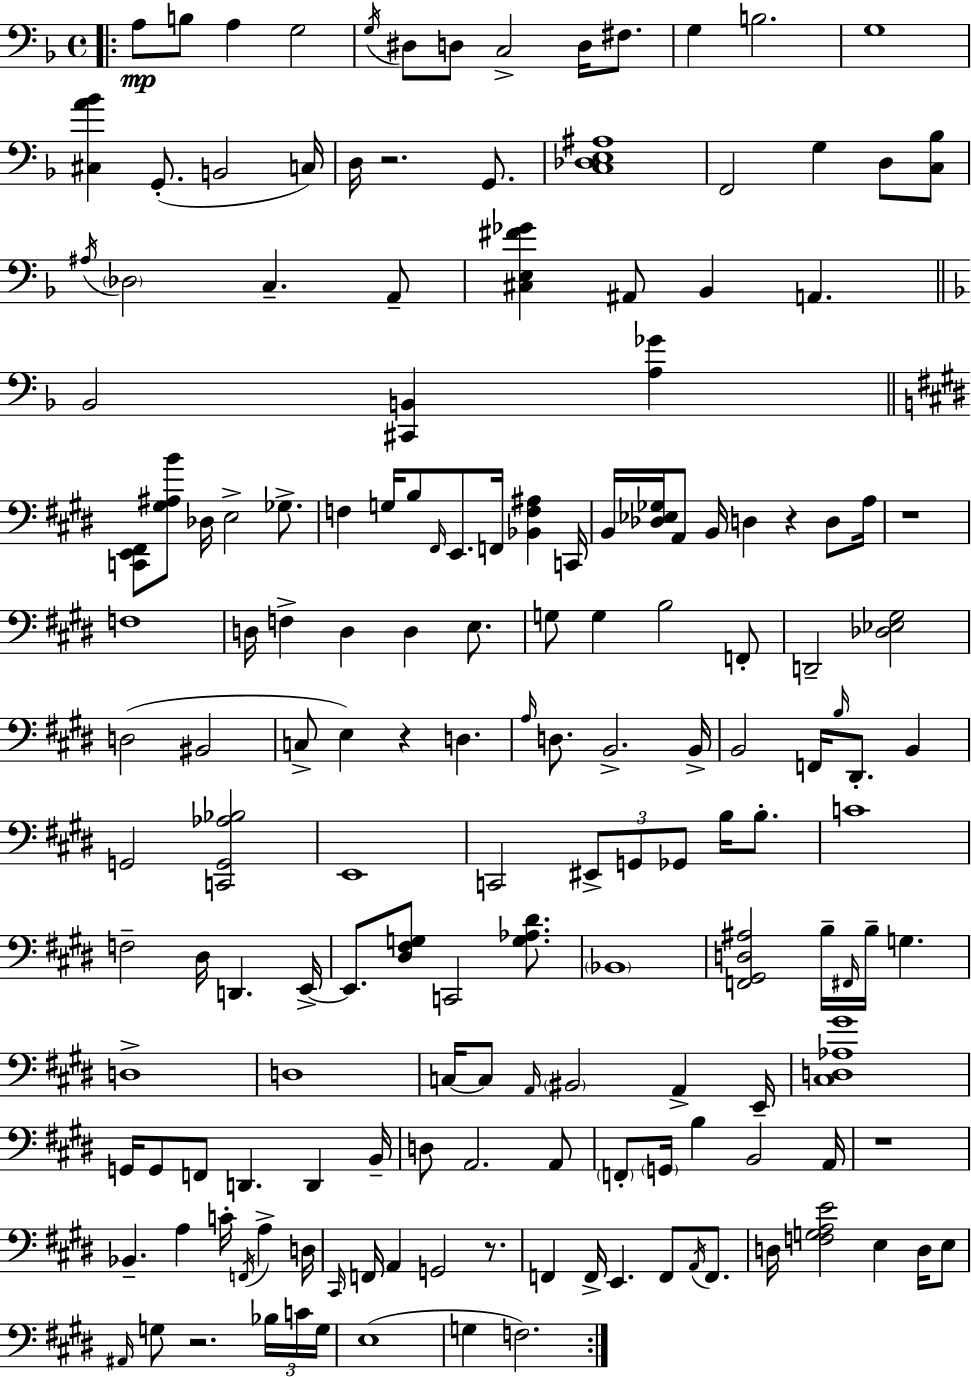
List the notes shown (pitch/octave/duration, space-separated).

A3/e B3/e A3/q G3/h {G3/s} D#3/e D3/e C3/h D3/s F#3/e. G3/q B3/h. G3/w [C#3,A4,Bb4]/q G2/e. B2/h C3/s D3/s R/h. G2/e. [C3,Db3,E3,A#3]/w F2/h G3/q D3/e [C3,Bb3]/e {A#3/s} Db3/h C3/q. A2/e [C#3,E3,F#4,Gb4]/q A#2/e Bb2/q A2/q. Bb2/h [C#2,B2]/q [A3,Gb4]/q [C2,E2,F#2]/e [G#3,A#3,B4]/e Db3/s E3/h Gb3/e. F3/q G3/s B3/e {F#2/s} E2/e. F2/s [Bb2,F3,A#3]/q C2/s B2/s [Db3,Eb3,Gb3]/s A2/e B2/s D3/q R/q D3/e A3/s R/w F3/w D3/s F3/q D3/q D3/q E3/e. G3/e G3/q B3/h F2/e D2/h [Db3,Eb3,G#3]/h D3/h B#2/h C3/e E3/q R/q D3/q. {A3/s} D3/e. B2/h. B2/s B2/h F2/s {B3/s} D#2/e. B2/q G2/h [C2,G2,Ab3,Bb3]/h E2/w C2/h 3(E#2/e G2/e Gb2/e) B3/s B3/e. C4/w F3/h D#3/s D2/q. E2/s E2/e. [D#3,F#3,G3]/e C2/h [G3,Ab3,D#4]/e. Bb2/w [F2,G#2,D3,A#3]/h B3/s {F#2/s} B3/s G3/q. D3/w D3/w C3/s C3/e {A2/s} B#2/h A2/q E2/s [C#3,D3,Ab3,G#4]/w G2/s G2/e F2/e D2/q. D2/q B2/s D3/e A2/h. A2/e F2/e G2/s B3/q B2/h A2/s R/w Bb2/q. A3/q C4/s {F2/s} A3/q D3/s {C#2/s} F2/s A2/q G2/h R/e. F2/q F2/s E2/q. F2/e {A2/s} F2/e. D3/s [F3,G3,A3,E4]/h E3/q D3/s E3/e {A#2/s} G3/e R/h. 3(Bb3/s C4/s G3/s) E3/w G3/q F3/h.